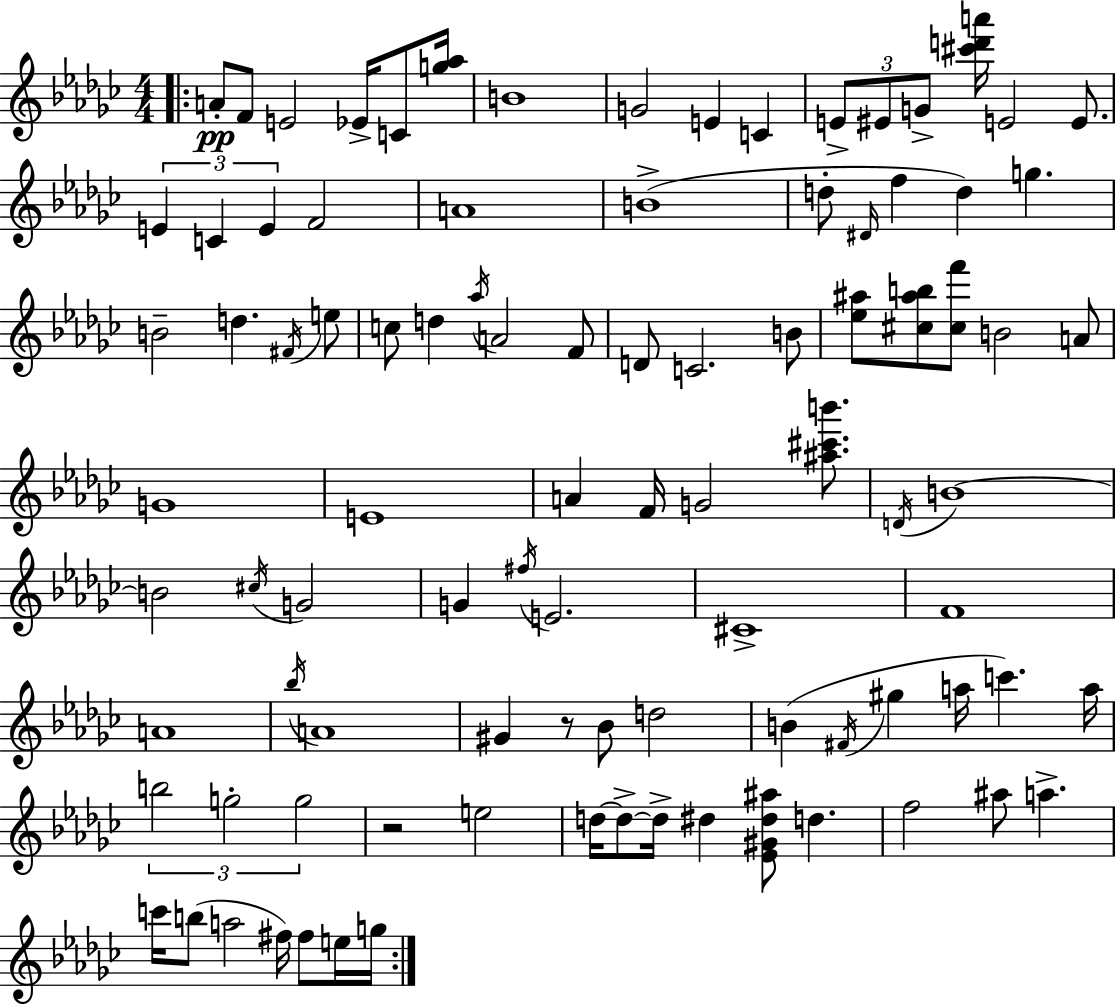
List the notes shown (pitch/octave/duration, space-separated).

A4/e F4/e E4/h Eb4/s C4/e [G5,Ab5]/s B4/w G4/h E4/q C4/q 3(E4/e E#4/e G4/e) [C#6,D6,A6]/s E4/h E4/e. 3(E4/q C4/q E4/q) F4/h A4/w B4/w D5/e {D#4/s} F5/q D5/q G5/q. B4/h D5/q. {F#4/s} E5/e C5/e D5/q {Ab5/s} A4/h F4/e D4/e C4/h. B4/e [Eb5,A#5]/e [C#5,A#5,B5]/e [C#5,F6]/e B4/h A4/e G4/w E4/w A4/q F4/s G4/h [A#5,C#6,B6]/e. {D4/s} B4/w B4/h {C#5/s} G4/h G4/q {F#5/s} E4/h. C#4/w F4/w A4/w {Bb5/s} A4/w G#4/q R/e Bb4/e D5/h B4/q {F#4/s} G#5/q A5/s C6/q. A5/s 3(B5/h G5/h G5/h) R/h E5/h D5/s D5/e D5/s D#5/q [Eb4,G#4,D#5,A#5]/e D5/q. F5/h A#5/e A5/q. C6/s B5/e A5/h F#5/s F#5/e E5/s G5/s